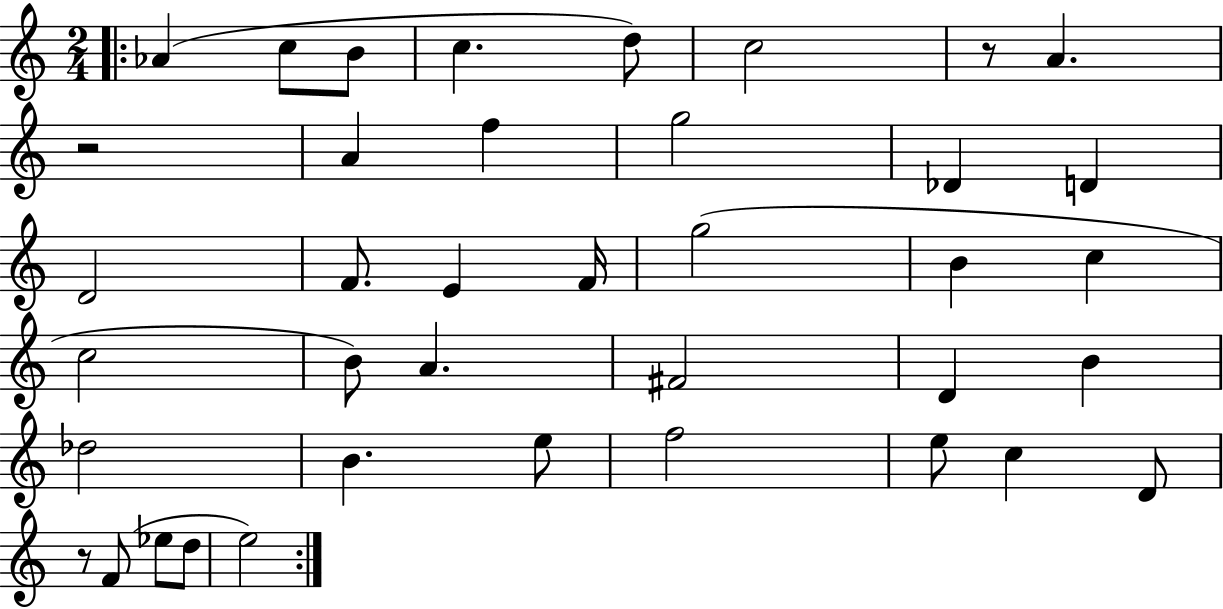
Ab4/q C5/e B4/e C5/q. D5/e C5/h R/e A4/q. R/h A4/q F5/q G5/h Db4/q D4/q D4/h F4/e. E4/q F4/s G5/h B4/q C5/q C5/h B4/e A4/q. F#4/h D4/q B4/q Db5/h B4/q. E5/e F5/h E5/e C5/q D4/e R/e F4/e Eb5/e D5/e E5/h